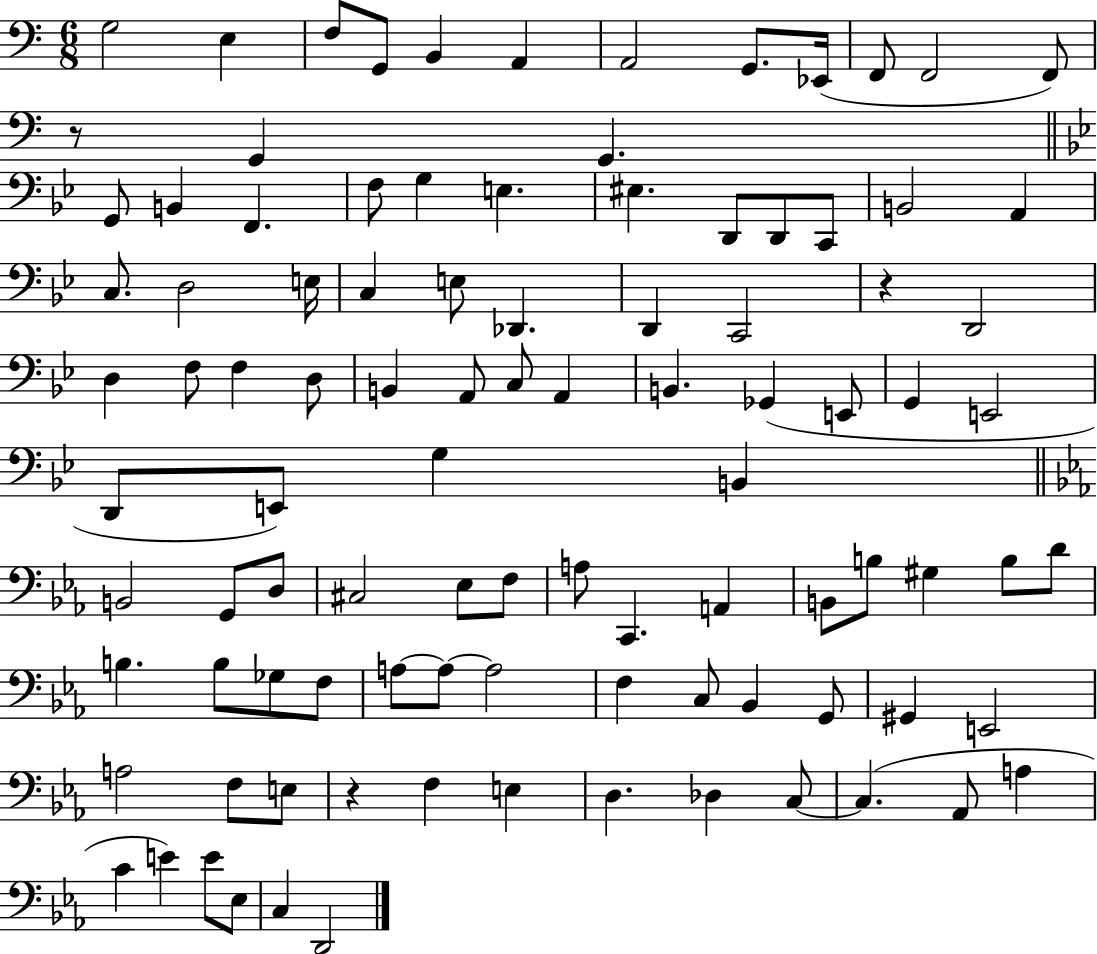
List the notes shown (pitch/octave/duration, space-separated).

G3/h E3/q F3/e G2/e B2/q A2/q A2/h G2/e. Eb2/s F2/e F2/h F2/e R/e G2/q G2/q. G2/e B2/q F2/q. F3/e G3/q E3/q. E#3/q. D2/e D2/e C2/e B2/h A2/q C3/e. D3/h E3/s C3/q E3/e Db2/q. D2/q C2/h R/q D2/h D3/q F3/e F3/q D3/e B2/q A2/e C3/e A2/q B2/q. Gb2/q E2/e G2/q E2/h D2/e E2/e G3/q B2/q B2/h G2/e D3/e C#3/h Eb3/e F3/e A3/e C2/q. A2/q B2/e B3/e G#3/q B3/e D4/e B3/q. B3/e Gb3/e F3/e A3/e A3/e A3/h F3/q C3/e Bb2/q G2/e G#2/q E2/h A3/h F3/e E3/e R/q F3/q E3/q D3/q. Db3/q C3/e C3/q. Ab2/e A3/q C4/q E4/q E4/e Eb3/e C3/q D2/h